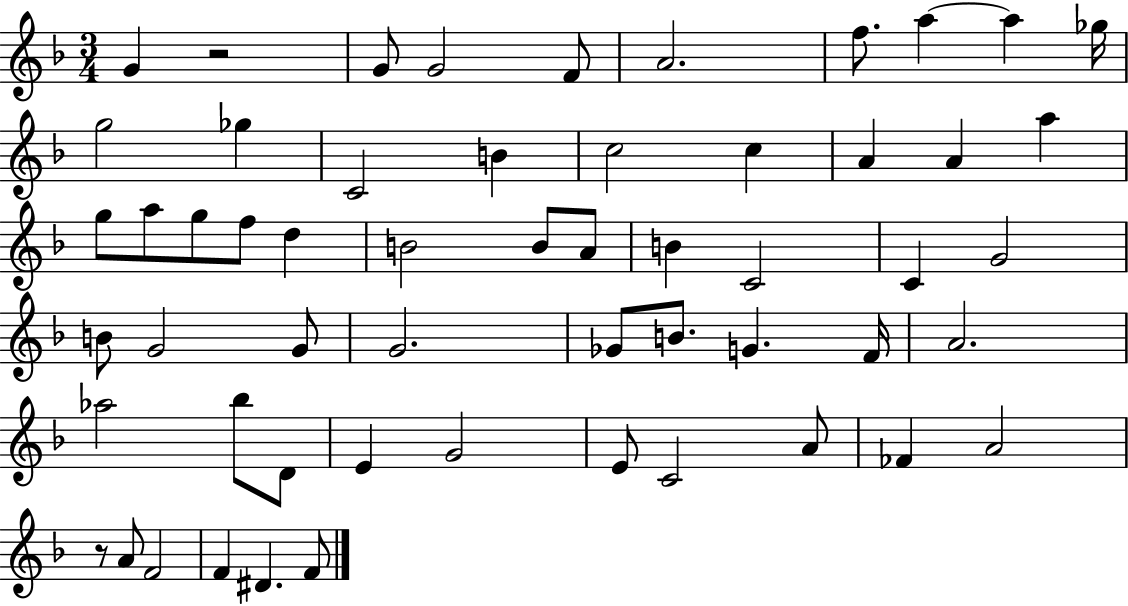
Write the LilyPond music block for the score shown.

{
  \clef treble
  \numericTimeSignature
  \time 3/4
  \key f \major
  g'4 r2 | g'8 g'2 f'8 | a'2. | f''8. a''4~ a''4 ges''16 | \break g''2 ges''4 | c'2 b'4 | c''2 c''4 | a'4 a'4 a''4 | \break g''8 a''8 g''8 f''8 d''4 | b'2 b'8 a'8 | b'4 c'2 | c'4 g'2 | \break b'8 g'2 g'8 | g'2. | ges'8 b'8. g'4. f'16 | a'2. | \break aes''2 bes''8 d'8 | e'4 g'2 | e'8 c'2 a'8 | fes'4 a'2 | \break r8 a'8 f'2 | f'4 dis'4. f'8 | \bar "|."
}